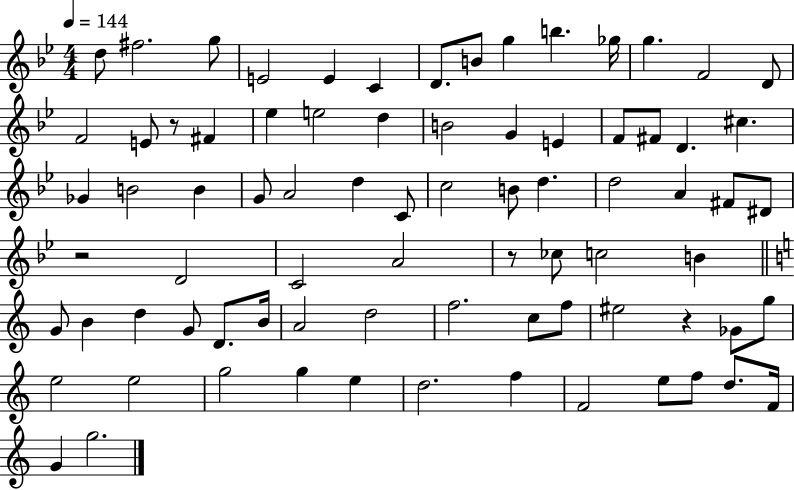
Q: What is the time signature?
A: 4/4